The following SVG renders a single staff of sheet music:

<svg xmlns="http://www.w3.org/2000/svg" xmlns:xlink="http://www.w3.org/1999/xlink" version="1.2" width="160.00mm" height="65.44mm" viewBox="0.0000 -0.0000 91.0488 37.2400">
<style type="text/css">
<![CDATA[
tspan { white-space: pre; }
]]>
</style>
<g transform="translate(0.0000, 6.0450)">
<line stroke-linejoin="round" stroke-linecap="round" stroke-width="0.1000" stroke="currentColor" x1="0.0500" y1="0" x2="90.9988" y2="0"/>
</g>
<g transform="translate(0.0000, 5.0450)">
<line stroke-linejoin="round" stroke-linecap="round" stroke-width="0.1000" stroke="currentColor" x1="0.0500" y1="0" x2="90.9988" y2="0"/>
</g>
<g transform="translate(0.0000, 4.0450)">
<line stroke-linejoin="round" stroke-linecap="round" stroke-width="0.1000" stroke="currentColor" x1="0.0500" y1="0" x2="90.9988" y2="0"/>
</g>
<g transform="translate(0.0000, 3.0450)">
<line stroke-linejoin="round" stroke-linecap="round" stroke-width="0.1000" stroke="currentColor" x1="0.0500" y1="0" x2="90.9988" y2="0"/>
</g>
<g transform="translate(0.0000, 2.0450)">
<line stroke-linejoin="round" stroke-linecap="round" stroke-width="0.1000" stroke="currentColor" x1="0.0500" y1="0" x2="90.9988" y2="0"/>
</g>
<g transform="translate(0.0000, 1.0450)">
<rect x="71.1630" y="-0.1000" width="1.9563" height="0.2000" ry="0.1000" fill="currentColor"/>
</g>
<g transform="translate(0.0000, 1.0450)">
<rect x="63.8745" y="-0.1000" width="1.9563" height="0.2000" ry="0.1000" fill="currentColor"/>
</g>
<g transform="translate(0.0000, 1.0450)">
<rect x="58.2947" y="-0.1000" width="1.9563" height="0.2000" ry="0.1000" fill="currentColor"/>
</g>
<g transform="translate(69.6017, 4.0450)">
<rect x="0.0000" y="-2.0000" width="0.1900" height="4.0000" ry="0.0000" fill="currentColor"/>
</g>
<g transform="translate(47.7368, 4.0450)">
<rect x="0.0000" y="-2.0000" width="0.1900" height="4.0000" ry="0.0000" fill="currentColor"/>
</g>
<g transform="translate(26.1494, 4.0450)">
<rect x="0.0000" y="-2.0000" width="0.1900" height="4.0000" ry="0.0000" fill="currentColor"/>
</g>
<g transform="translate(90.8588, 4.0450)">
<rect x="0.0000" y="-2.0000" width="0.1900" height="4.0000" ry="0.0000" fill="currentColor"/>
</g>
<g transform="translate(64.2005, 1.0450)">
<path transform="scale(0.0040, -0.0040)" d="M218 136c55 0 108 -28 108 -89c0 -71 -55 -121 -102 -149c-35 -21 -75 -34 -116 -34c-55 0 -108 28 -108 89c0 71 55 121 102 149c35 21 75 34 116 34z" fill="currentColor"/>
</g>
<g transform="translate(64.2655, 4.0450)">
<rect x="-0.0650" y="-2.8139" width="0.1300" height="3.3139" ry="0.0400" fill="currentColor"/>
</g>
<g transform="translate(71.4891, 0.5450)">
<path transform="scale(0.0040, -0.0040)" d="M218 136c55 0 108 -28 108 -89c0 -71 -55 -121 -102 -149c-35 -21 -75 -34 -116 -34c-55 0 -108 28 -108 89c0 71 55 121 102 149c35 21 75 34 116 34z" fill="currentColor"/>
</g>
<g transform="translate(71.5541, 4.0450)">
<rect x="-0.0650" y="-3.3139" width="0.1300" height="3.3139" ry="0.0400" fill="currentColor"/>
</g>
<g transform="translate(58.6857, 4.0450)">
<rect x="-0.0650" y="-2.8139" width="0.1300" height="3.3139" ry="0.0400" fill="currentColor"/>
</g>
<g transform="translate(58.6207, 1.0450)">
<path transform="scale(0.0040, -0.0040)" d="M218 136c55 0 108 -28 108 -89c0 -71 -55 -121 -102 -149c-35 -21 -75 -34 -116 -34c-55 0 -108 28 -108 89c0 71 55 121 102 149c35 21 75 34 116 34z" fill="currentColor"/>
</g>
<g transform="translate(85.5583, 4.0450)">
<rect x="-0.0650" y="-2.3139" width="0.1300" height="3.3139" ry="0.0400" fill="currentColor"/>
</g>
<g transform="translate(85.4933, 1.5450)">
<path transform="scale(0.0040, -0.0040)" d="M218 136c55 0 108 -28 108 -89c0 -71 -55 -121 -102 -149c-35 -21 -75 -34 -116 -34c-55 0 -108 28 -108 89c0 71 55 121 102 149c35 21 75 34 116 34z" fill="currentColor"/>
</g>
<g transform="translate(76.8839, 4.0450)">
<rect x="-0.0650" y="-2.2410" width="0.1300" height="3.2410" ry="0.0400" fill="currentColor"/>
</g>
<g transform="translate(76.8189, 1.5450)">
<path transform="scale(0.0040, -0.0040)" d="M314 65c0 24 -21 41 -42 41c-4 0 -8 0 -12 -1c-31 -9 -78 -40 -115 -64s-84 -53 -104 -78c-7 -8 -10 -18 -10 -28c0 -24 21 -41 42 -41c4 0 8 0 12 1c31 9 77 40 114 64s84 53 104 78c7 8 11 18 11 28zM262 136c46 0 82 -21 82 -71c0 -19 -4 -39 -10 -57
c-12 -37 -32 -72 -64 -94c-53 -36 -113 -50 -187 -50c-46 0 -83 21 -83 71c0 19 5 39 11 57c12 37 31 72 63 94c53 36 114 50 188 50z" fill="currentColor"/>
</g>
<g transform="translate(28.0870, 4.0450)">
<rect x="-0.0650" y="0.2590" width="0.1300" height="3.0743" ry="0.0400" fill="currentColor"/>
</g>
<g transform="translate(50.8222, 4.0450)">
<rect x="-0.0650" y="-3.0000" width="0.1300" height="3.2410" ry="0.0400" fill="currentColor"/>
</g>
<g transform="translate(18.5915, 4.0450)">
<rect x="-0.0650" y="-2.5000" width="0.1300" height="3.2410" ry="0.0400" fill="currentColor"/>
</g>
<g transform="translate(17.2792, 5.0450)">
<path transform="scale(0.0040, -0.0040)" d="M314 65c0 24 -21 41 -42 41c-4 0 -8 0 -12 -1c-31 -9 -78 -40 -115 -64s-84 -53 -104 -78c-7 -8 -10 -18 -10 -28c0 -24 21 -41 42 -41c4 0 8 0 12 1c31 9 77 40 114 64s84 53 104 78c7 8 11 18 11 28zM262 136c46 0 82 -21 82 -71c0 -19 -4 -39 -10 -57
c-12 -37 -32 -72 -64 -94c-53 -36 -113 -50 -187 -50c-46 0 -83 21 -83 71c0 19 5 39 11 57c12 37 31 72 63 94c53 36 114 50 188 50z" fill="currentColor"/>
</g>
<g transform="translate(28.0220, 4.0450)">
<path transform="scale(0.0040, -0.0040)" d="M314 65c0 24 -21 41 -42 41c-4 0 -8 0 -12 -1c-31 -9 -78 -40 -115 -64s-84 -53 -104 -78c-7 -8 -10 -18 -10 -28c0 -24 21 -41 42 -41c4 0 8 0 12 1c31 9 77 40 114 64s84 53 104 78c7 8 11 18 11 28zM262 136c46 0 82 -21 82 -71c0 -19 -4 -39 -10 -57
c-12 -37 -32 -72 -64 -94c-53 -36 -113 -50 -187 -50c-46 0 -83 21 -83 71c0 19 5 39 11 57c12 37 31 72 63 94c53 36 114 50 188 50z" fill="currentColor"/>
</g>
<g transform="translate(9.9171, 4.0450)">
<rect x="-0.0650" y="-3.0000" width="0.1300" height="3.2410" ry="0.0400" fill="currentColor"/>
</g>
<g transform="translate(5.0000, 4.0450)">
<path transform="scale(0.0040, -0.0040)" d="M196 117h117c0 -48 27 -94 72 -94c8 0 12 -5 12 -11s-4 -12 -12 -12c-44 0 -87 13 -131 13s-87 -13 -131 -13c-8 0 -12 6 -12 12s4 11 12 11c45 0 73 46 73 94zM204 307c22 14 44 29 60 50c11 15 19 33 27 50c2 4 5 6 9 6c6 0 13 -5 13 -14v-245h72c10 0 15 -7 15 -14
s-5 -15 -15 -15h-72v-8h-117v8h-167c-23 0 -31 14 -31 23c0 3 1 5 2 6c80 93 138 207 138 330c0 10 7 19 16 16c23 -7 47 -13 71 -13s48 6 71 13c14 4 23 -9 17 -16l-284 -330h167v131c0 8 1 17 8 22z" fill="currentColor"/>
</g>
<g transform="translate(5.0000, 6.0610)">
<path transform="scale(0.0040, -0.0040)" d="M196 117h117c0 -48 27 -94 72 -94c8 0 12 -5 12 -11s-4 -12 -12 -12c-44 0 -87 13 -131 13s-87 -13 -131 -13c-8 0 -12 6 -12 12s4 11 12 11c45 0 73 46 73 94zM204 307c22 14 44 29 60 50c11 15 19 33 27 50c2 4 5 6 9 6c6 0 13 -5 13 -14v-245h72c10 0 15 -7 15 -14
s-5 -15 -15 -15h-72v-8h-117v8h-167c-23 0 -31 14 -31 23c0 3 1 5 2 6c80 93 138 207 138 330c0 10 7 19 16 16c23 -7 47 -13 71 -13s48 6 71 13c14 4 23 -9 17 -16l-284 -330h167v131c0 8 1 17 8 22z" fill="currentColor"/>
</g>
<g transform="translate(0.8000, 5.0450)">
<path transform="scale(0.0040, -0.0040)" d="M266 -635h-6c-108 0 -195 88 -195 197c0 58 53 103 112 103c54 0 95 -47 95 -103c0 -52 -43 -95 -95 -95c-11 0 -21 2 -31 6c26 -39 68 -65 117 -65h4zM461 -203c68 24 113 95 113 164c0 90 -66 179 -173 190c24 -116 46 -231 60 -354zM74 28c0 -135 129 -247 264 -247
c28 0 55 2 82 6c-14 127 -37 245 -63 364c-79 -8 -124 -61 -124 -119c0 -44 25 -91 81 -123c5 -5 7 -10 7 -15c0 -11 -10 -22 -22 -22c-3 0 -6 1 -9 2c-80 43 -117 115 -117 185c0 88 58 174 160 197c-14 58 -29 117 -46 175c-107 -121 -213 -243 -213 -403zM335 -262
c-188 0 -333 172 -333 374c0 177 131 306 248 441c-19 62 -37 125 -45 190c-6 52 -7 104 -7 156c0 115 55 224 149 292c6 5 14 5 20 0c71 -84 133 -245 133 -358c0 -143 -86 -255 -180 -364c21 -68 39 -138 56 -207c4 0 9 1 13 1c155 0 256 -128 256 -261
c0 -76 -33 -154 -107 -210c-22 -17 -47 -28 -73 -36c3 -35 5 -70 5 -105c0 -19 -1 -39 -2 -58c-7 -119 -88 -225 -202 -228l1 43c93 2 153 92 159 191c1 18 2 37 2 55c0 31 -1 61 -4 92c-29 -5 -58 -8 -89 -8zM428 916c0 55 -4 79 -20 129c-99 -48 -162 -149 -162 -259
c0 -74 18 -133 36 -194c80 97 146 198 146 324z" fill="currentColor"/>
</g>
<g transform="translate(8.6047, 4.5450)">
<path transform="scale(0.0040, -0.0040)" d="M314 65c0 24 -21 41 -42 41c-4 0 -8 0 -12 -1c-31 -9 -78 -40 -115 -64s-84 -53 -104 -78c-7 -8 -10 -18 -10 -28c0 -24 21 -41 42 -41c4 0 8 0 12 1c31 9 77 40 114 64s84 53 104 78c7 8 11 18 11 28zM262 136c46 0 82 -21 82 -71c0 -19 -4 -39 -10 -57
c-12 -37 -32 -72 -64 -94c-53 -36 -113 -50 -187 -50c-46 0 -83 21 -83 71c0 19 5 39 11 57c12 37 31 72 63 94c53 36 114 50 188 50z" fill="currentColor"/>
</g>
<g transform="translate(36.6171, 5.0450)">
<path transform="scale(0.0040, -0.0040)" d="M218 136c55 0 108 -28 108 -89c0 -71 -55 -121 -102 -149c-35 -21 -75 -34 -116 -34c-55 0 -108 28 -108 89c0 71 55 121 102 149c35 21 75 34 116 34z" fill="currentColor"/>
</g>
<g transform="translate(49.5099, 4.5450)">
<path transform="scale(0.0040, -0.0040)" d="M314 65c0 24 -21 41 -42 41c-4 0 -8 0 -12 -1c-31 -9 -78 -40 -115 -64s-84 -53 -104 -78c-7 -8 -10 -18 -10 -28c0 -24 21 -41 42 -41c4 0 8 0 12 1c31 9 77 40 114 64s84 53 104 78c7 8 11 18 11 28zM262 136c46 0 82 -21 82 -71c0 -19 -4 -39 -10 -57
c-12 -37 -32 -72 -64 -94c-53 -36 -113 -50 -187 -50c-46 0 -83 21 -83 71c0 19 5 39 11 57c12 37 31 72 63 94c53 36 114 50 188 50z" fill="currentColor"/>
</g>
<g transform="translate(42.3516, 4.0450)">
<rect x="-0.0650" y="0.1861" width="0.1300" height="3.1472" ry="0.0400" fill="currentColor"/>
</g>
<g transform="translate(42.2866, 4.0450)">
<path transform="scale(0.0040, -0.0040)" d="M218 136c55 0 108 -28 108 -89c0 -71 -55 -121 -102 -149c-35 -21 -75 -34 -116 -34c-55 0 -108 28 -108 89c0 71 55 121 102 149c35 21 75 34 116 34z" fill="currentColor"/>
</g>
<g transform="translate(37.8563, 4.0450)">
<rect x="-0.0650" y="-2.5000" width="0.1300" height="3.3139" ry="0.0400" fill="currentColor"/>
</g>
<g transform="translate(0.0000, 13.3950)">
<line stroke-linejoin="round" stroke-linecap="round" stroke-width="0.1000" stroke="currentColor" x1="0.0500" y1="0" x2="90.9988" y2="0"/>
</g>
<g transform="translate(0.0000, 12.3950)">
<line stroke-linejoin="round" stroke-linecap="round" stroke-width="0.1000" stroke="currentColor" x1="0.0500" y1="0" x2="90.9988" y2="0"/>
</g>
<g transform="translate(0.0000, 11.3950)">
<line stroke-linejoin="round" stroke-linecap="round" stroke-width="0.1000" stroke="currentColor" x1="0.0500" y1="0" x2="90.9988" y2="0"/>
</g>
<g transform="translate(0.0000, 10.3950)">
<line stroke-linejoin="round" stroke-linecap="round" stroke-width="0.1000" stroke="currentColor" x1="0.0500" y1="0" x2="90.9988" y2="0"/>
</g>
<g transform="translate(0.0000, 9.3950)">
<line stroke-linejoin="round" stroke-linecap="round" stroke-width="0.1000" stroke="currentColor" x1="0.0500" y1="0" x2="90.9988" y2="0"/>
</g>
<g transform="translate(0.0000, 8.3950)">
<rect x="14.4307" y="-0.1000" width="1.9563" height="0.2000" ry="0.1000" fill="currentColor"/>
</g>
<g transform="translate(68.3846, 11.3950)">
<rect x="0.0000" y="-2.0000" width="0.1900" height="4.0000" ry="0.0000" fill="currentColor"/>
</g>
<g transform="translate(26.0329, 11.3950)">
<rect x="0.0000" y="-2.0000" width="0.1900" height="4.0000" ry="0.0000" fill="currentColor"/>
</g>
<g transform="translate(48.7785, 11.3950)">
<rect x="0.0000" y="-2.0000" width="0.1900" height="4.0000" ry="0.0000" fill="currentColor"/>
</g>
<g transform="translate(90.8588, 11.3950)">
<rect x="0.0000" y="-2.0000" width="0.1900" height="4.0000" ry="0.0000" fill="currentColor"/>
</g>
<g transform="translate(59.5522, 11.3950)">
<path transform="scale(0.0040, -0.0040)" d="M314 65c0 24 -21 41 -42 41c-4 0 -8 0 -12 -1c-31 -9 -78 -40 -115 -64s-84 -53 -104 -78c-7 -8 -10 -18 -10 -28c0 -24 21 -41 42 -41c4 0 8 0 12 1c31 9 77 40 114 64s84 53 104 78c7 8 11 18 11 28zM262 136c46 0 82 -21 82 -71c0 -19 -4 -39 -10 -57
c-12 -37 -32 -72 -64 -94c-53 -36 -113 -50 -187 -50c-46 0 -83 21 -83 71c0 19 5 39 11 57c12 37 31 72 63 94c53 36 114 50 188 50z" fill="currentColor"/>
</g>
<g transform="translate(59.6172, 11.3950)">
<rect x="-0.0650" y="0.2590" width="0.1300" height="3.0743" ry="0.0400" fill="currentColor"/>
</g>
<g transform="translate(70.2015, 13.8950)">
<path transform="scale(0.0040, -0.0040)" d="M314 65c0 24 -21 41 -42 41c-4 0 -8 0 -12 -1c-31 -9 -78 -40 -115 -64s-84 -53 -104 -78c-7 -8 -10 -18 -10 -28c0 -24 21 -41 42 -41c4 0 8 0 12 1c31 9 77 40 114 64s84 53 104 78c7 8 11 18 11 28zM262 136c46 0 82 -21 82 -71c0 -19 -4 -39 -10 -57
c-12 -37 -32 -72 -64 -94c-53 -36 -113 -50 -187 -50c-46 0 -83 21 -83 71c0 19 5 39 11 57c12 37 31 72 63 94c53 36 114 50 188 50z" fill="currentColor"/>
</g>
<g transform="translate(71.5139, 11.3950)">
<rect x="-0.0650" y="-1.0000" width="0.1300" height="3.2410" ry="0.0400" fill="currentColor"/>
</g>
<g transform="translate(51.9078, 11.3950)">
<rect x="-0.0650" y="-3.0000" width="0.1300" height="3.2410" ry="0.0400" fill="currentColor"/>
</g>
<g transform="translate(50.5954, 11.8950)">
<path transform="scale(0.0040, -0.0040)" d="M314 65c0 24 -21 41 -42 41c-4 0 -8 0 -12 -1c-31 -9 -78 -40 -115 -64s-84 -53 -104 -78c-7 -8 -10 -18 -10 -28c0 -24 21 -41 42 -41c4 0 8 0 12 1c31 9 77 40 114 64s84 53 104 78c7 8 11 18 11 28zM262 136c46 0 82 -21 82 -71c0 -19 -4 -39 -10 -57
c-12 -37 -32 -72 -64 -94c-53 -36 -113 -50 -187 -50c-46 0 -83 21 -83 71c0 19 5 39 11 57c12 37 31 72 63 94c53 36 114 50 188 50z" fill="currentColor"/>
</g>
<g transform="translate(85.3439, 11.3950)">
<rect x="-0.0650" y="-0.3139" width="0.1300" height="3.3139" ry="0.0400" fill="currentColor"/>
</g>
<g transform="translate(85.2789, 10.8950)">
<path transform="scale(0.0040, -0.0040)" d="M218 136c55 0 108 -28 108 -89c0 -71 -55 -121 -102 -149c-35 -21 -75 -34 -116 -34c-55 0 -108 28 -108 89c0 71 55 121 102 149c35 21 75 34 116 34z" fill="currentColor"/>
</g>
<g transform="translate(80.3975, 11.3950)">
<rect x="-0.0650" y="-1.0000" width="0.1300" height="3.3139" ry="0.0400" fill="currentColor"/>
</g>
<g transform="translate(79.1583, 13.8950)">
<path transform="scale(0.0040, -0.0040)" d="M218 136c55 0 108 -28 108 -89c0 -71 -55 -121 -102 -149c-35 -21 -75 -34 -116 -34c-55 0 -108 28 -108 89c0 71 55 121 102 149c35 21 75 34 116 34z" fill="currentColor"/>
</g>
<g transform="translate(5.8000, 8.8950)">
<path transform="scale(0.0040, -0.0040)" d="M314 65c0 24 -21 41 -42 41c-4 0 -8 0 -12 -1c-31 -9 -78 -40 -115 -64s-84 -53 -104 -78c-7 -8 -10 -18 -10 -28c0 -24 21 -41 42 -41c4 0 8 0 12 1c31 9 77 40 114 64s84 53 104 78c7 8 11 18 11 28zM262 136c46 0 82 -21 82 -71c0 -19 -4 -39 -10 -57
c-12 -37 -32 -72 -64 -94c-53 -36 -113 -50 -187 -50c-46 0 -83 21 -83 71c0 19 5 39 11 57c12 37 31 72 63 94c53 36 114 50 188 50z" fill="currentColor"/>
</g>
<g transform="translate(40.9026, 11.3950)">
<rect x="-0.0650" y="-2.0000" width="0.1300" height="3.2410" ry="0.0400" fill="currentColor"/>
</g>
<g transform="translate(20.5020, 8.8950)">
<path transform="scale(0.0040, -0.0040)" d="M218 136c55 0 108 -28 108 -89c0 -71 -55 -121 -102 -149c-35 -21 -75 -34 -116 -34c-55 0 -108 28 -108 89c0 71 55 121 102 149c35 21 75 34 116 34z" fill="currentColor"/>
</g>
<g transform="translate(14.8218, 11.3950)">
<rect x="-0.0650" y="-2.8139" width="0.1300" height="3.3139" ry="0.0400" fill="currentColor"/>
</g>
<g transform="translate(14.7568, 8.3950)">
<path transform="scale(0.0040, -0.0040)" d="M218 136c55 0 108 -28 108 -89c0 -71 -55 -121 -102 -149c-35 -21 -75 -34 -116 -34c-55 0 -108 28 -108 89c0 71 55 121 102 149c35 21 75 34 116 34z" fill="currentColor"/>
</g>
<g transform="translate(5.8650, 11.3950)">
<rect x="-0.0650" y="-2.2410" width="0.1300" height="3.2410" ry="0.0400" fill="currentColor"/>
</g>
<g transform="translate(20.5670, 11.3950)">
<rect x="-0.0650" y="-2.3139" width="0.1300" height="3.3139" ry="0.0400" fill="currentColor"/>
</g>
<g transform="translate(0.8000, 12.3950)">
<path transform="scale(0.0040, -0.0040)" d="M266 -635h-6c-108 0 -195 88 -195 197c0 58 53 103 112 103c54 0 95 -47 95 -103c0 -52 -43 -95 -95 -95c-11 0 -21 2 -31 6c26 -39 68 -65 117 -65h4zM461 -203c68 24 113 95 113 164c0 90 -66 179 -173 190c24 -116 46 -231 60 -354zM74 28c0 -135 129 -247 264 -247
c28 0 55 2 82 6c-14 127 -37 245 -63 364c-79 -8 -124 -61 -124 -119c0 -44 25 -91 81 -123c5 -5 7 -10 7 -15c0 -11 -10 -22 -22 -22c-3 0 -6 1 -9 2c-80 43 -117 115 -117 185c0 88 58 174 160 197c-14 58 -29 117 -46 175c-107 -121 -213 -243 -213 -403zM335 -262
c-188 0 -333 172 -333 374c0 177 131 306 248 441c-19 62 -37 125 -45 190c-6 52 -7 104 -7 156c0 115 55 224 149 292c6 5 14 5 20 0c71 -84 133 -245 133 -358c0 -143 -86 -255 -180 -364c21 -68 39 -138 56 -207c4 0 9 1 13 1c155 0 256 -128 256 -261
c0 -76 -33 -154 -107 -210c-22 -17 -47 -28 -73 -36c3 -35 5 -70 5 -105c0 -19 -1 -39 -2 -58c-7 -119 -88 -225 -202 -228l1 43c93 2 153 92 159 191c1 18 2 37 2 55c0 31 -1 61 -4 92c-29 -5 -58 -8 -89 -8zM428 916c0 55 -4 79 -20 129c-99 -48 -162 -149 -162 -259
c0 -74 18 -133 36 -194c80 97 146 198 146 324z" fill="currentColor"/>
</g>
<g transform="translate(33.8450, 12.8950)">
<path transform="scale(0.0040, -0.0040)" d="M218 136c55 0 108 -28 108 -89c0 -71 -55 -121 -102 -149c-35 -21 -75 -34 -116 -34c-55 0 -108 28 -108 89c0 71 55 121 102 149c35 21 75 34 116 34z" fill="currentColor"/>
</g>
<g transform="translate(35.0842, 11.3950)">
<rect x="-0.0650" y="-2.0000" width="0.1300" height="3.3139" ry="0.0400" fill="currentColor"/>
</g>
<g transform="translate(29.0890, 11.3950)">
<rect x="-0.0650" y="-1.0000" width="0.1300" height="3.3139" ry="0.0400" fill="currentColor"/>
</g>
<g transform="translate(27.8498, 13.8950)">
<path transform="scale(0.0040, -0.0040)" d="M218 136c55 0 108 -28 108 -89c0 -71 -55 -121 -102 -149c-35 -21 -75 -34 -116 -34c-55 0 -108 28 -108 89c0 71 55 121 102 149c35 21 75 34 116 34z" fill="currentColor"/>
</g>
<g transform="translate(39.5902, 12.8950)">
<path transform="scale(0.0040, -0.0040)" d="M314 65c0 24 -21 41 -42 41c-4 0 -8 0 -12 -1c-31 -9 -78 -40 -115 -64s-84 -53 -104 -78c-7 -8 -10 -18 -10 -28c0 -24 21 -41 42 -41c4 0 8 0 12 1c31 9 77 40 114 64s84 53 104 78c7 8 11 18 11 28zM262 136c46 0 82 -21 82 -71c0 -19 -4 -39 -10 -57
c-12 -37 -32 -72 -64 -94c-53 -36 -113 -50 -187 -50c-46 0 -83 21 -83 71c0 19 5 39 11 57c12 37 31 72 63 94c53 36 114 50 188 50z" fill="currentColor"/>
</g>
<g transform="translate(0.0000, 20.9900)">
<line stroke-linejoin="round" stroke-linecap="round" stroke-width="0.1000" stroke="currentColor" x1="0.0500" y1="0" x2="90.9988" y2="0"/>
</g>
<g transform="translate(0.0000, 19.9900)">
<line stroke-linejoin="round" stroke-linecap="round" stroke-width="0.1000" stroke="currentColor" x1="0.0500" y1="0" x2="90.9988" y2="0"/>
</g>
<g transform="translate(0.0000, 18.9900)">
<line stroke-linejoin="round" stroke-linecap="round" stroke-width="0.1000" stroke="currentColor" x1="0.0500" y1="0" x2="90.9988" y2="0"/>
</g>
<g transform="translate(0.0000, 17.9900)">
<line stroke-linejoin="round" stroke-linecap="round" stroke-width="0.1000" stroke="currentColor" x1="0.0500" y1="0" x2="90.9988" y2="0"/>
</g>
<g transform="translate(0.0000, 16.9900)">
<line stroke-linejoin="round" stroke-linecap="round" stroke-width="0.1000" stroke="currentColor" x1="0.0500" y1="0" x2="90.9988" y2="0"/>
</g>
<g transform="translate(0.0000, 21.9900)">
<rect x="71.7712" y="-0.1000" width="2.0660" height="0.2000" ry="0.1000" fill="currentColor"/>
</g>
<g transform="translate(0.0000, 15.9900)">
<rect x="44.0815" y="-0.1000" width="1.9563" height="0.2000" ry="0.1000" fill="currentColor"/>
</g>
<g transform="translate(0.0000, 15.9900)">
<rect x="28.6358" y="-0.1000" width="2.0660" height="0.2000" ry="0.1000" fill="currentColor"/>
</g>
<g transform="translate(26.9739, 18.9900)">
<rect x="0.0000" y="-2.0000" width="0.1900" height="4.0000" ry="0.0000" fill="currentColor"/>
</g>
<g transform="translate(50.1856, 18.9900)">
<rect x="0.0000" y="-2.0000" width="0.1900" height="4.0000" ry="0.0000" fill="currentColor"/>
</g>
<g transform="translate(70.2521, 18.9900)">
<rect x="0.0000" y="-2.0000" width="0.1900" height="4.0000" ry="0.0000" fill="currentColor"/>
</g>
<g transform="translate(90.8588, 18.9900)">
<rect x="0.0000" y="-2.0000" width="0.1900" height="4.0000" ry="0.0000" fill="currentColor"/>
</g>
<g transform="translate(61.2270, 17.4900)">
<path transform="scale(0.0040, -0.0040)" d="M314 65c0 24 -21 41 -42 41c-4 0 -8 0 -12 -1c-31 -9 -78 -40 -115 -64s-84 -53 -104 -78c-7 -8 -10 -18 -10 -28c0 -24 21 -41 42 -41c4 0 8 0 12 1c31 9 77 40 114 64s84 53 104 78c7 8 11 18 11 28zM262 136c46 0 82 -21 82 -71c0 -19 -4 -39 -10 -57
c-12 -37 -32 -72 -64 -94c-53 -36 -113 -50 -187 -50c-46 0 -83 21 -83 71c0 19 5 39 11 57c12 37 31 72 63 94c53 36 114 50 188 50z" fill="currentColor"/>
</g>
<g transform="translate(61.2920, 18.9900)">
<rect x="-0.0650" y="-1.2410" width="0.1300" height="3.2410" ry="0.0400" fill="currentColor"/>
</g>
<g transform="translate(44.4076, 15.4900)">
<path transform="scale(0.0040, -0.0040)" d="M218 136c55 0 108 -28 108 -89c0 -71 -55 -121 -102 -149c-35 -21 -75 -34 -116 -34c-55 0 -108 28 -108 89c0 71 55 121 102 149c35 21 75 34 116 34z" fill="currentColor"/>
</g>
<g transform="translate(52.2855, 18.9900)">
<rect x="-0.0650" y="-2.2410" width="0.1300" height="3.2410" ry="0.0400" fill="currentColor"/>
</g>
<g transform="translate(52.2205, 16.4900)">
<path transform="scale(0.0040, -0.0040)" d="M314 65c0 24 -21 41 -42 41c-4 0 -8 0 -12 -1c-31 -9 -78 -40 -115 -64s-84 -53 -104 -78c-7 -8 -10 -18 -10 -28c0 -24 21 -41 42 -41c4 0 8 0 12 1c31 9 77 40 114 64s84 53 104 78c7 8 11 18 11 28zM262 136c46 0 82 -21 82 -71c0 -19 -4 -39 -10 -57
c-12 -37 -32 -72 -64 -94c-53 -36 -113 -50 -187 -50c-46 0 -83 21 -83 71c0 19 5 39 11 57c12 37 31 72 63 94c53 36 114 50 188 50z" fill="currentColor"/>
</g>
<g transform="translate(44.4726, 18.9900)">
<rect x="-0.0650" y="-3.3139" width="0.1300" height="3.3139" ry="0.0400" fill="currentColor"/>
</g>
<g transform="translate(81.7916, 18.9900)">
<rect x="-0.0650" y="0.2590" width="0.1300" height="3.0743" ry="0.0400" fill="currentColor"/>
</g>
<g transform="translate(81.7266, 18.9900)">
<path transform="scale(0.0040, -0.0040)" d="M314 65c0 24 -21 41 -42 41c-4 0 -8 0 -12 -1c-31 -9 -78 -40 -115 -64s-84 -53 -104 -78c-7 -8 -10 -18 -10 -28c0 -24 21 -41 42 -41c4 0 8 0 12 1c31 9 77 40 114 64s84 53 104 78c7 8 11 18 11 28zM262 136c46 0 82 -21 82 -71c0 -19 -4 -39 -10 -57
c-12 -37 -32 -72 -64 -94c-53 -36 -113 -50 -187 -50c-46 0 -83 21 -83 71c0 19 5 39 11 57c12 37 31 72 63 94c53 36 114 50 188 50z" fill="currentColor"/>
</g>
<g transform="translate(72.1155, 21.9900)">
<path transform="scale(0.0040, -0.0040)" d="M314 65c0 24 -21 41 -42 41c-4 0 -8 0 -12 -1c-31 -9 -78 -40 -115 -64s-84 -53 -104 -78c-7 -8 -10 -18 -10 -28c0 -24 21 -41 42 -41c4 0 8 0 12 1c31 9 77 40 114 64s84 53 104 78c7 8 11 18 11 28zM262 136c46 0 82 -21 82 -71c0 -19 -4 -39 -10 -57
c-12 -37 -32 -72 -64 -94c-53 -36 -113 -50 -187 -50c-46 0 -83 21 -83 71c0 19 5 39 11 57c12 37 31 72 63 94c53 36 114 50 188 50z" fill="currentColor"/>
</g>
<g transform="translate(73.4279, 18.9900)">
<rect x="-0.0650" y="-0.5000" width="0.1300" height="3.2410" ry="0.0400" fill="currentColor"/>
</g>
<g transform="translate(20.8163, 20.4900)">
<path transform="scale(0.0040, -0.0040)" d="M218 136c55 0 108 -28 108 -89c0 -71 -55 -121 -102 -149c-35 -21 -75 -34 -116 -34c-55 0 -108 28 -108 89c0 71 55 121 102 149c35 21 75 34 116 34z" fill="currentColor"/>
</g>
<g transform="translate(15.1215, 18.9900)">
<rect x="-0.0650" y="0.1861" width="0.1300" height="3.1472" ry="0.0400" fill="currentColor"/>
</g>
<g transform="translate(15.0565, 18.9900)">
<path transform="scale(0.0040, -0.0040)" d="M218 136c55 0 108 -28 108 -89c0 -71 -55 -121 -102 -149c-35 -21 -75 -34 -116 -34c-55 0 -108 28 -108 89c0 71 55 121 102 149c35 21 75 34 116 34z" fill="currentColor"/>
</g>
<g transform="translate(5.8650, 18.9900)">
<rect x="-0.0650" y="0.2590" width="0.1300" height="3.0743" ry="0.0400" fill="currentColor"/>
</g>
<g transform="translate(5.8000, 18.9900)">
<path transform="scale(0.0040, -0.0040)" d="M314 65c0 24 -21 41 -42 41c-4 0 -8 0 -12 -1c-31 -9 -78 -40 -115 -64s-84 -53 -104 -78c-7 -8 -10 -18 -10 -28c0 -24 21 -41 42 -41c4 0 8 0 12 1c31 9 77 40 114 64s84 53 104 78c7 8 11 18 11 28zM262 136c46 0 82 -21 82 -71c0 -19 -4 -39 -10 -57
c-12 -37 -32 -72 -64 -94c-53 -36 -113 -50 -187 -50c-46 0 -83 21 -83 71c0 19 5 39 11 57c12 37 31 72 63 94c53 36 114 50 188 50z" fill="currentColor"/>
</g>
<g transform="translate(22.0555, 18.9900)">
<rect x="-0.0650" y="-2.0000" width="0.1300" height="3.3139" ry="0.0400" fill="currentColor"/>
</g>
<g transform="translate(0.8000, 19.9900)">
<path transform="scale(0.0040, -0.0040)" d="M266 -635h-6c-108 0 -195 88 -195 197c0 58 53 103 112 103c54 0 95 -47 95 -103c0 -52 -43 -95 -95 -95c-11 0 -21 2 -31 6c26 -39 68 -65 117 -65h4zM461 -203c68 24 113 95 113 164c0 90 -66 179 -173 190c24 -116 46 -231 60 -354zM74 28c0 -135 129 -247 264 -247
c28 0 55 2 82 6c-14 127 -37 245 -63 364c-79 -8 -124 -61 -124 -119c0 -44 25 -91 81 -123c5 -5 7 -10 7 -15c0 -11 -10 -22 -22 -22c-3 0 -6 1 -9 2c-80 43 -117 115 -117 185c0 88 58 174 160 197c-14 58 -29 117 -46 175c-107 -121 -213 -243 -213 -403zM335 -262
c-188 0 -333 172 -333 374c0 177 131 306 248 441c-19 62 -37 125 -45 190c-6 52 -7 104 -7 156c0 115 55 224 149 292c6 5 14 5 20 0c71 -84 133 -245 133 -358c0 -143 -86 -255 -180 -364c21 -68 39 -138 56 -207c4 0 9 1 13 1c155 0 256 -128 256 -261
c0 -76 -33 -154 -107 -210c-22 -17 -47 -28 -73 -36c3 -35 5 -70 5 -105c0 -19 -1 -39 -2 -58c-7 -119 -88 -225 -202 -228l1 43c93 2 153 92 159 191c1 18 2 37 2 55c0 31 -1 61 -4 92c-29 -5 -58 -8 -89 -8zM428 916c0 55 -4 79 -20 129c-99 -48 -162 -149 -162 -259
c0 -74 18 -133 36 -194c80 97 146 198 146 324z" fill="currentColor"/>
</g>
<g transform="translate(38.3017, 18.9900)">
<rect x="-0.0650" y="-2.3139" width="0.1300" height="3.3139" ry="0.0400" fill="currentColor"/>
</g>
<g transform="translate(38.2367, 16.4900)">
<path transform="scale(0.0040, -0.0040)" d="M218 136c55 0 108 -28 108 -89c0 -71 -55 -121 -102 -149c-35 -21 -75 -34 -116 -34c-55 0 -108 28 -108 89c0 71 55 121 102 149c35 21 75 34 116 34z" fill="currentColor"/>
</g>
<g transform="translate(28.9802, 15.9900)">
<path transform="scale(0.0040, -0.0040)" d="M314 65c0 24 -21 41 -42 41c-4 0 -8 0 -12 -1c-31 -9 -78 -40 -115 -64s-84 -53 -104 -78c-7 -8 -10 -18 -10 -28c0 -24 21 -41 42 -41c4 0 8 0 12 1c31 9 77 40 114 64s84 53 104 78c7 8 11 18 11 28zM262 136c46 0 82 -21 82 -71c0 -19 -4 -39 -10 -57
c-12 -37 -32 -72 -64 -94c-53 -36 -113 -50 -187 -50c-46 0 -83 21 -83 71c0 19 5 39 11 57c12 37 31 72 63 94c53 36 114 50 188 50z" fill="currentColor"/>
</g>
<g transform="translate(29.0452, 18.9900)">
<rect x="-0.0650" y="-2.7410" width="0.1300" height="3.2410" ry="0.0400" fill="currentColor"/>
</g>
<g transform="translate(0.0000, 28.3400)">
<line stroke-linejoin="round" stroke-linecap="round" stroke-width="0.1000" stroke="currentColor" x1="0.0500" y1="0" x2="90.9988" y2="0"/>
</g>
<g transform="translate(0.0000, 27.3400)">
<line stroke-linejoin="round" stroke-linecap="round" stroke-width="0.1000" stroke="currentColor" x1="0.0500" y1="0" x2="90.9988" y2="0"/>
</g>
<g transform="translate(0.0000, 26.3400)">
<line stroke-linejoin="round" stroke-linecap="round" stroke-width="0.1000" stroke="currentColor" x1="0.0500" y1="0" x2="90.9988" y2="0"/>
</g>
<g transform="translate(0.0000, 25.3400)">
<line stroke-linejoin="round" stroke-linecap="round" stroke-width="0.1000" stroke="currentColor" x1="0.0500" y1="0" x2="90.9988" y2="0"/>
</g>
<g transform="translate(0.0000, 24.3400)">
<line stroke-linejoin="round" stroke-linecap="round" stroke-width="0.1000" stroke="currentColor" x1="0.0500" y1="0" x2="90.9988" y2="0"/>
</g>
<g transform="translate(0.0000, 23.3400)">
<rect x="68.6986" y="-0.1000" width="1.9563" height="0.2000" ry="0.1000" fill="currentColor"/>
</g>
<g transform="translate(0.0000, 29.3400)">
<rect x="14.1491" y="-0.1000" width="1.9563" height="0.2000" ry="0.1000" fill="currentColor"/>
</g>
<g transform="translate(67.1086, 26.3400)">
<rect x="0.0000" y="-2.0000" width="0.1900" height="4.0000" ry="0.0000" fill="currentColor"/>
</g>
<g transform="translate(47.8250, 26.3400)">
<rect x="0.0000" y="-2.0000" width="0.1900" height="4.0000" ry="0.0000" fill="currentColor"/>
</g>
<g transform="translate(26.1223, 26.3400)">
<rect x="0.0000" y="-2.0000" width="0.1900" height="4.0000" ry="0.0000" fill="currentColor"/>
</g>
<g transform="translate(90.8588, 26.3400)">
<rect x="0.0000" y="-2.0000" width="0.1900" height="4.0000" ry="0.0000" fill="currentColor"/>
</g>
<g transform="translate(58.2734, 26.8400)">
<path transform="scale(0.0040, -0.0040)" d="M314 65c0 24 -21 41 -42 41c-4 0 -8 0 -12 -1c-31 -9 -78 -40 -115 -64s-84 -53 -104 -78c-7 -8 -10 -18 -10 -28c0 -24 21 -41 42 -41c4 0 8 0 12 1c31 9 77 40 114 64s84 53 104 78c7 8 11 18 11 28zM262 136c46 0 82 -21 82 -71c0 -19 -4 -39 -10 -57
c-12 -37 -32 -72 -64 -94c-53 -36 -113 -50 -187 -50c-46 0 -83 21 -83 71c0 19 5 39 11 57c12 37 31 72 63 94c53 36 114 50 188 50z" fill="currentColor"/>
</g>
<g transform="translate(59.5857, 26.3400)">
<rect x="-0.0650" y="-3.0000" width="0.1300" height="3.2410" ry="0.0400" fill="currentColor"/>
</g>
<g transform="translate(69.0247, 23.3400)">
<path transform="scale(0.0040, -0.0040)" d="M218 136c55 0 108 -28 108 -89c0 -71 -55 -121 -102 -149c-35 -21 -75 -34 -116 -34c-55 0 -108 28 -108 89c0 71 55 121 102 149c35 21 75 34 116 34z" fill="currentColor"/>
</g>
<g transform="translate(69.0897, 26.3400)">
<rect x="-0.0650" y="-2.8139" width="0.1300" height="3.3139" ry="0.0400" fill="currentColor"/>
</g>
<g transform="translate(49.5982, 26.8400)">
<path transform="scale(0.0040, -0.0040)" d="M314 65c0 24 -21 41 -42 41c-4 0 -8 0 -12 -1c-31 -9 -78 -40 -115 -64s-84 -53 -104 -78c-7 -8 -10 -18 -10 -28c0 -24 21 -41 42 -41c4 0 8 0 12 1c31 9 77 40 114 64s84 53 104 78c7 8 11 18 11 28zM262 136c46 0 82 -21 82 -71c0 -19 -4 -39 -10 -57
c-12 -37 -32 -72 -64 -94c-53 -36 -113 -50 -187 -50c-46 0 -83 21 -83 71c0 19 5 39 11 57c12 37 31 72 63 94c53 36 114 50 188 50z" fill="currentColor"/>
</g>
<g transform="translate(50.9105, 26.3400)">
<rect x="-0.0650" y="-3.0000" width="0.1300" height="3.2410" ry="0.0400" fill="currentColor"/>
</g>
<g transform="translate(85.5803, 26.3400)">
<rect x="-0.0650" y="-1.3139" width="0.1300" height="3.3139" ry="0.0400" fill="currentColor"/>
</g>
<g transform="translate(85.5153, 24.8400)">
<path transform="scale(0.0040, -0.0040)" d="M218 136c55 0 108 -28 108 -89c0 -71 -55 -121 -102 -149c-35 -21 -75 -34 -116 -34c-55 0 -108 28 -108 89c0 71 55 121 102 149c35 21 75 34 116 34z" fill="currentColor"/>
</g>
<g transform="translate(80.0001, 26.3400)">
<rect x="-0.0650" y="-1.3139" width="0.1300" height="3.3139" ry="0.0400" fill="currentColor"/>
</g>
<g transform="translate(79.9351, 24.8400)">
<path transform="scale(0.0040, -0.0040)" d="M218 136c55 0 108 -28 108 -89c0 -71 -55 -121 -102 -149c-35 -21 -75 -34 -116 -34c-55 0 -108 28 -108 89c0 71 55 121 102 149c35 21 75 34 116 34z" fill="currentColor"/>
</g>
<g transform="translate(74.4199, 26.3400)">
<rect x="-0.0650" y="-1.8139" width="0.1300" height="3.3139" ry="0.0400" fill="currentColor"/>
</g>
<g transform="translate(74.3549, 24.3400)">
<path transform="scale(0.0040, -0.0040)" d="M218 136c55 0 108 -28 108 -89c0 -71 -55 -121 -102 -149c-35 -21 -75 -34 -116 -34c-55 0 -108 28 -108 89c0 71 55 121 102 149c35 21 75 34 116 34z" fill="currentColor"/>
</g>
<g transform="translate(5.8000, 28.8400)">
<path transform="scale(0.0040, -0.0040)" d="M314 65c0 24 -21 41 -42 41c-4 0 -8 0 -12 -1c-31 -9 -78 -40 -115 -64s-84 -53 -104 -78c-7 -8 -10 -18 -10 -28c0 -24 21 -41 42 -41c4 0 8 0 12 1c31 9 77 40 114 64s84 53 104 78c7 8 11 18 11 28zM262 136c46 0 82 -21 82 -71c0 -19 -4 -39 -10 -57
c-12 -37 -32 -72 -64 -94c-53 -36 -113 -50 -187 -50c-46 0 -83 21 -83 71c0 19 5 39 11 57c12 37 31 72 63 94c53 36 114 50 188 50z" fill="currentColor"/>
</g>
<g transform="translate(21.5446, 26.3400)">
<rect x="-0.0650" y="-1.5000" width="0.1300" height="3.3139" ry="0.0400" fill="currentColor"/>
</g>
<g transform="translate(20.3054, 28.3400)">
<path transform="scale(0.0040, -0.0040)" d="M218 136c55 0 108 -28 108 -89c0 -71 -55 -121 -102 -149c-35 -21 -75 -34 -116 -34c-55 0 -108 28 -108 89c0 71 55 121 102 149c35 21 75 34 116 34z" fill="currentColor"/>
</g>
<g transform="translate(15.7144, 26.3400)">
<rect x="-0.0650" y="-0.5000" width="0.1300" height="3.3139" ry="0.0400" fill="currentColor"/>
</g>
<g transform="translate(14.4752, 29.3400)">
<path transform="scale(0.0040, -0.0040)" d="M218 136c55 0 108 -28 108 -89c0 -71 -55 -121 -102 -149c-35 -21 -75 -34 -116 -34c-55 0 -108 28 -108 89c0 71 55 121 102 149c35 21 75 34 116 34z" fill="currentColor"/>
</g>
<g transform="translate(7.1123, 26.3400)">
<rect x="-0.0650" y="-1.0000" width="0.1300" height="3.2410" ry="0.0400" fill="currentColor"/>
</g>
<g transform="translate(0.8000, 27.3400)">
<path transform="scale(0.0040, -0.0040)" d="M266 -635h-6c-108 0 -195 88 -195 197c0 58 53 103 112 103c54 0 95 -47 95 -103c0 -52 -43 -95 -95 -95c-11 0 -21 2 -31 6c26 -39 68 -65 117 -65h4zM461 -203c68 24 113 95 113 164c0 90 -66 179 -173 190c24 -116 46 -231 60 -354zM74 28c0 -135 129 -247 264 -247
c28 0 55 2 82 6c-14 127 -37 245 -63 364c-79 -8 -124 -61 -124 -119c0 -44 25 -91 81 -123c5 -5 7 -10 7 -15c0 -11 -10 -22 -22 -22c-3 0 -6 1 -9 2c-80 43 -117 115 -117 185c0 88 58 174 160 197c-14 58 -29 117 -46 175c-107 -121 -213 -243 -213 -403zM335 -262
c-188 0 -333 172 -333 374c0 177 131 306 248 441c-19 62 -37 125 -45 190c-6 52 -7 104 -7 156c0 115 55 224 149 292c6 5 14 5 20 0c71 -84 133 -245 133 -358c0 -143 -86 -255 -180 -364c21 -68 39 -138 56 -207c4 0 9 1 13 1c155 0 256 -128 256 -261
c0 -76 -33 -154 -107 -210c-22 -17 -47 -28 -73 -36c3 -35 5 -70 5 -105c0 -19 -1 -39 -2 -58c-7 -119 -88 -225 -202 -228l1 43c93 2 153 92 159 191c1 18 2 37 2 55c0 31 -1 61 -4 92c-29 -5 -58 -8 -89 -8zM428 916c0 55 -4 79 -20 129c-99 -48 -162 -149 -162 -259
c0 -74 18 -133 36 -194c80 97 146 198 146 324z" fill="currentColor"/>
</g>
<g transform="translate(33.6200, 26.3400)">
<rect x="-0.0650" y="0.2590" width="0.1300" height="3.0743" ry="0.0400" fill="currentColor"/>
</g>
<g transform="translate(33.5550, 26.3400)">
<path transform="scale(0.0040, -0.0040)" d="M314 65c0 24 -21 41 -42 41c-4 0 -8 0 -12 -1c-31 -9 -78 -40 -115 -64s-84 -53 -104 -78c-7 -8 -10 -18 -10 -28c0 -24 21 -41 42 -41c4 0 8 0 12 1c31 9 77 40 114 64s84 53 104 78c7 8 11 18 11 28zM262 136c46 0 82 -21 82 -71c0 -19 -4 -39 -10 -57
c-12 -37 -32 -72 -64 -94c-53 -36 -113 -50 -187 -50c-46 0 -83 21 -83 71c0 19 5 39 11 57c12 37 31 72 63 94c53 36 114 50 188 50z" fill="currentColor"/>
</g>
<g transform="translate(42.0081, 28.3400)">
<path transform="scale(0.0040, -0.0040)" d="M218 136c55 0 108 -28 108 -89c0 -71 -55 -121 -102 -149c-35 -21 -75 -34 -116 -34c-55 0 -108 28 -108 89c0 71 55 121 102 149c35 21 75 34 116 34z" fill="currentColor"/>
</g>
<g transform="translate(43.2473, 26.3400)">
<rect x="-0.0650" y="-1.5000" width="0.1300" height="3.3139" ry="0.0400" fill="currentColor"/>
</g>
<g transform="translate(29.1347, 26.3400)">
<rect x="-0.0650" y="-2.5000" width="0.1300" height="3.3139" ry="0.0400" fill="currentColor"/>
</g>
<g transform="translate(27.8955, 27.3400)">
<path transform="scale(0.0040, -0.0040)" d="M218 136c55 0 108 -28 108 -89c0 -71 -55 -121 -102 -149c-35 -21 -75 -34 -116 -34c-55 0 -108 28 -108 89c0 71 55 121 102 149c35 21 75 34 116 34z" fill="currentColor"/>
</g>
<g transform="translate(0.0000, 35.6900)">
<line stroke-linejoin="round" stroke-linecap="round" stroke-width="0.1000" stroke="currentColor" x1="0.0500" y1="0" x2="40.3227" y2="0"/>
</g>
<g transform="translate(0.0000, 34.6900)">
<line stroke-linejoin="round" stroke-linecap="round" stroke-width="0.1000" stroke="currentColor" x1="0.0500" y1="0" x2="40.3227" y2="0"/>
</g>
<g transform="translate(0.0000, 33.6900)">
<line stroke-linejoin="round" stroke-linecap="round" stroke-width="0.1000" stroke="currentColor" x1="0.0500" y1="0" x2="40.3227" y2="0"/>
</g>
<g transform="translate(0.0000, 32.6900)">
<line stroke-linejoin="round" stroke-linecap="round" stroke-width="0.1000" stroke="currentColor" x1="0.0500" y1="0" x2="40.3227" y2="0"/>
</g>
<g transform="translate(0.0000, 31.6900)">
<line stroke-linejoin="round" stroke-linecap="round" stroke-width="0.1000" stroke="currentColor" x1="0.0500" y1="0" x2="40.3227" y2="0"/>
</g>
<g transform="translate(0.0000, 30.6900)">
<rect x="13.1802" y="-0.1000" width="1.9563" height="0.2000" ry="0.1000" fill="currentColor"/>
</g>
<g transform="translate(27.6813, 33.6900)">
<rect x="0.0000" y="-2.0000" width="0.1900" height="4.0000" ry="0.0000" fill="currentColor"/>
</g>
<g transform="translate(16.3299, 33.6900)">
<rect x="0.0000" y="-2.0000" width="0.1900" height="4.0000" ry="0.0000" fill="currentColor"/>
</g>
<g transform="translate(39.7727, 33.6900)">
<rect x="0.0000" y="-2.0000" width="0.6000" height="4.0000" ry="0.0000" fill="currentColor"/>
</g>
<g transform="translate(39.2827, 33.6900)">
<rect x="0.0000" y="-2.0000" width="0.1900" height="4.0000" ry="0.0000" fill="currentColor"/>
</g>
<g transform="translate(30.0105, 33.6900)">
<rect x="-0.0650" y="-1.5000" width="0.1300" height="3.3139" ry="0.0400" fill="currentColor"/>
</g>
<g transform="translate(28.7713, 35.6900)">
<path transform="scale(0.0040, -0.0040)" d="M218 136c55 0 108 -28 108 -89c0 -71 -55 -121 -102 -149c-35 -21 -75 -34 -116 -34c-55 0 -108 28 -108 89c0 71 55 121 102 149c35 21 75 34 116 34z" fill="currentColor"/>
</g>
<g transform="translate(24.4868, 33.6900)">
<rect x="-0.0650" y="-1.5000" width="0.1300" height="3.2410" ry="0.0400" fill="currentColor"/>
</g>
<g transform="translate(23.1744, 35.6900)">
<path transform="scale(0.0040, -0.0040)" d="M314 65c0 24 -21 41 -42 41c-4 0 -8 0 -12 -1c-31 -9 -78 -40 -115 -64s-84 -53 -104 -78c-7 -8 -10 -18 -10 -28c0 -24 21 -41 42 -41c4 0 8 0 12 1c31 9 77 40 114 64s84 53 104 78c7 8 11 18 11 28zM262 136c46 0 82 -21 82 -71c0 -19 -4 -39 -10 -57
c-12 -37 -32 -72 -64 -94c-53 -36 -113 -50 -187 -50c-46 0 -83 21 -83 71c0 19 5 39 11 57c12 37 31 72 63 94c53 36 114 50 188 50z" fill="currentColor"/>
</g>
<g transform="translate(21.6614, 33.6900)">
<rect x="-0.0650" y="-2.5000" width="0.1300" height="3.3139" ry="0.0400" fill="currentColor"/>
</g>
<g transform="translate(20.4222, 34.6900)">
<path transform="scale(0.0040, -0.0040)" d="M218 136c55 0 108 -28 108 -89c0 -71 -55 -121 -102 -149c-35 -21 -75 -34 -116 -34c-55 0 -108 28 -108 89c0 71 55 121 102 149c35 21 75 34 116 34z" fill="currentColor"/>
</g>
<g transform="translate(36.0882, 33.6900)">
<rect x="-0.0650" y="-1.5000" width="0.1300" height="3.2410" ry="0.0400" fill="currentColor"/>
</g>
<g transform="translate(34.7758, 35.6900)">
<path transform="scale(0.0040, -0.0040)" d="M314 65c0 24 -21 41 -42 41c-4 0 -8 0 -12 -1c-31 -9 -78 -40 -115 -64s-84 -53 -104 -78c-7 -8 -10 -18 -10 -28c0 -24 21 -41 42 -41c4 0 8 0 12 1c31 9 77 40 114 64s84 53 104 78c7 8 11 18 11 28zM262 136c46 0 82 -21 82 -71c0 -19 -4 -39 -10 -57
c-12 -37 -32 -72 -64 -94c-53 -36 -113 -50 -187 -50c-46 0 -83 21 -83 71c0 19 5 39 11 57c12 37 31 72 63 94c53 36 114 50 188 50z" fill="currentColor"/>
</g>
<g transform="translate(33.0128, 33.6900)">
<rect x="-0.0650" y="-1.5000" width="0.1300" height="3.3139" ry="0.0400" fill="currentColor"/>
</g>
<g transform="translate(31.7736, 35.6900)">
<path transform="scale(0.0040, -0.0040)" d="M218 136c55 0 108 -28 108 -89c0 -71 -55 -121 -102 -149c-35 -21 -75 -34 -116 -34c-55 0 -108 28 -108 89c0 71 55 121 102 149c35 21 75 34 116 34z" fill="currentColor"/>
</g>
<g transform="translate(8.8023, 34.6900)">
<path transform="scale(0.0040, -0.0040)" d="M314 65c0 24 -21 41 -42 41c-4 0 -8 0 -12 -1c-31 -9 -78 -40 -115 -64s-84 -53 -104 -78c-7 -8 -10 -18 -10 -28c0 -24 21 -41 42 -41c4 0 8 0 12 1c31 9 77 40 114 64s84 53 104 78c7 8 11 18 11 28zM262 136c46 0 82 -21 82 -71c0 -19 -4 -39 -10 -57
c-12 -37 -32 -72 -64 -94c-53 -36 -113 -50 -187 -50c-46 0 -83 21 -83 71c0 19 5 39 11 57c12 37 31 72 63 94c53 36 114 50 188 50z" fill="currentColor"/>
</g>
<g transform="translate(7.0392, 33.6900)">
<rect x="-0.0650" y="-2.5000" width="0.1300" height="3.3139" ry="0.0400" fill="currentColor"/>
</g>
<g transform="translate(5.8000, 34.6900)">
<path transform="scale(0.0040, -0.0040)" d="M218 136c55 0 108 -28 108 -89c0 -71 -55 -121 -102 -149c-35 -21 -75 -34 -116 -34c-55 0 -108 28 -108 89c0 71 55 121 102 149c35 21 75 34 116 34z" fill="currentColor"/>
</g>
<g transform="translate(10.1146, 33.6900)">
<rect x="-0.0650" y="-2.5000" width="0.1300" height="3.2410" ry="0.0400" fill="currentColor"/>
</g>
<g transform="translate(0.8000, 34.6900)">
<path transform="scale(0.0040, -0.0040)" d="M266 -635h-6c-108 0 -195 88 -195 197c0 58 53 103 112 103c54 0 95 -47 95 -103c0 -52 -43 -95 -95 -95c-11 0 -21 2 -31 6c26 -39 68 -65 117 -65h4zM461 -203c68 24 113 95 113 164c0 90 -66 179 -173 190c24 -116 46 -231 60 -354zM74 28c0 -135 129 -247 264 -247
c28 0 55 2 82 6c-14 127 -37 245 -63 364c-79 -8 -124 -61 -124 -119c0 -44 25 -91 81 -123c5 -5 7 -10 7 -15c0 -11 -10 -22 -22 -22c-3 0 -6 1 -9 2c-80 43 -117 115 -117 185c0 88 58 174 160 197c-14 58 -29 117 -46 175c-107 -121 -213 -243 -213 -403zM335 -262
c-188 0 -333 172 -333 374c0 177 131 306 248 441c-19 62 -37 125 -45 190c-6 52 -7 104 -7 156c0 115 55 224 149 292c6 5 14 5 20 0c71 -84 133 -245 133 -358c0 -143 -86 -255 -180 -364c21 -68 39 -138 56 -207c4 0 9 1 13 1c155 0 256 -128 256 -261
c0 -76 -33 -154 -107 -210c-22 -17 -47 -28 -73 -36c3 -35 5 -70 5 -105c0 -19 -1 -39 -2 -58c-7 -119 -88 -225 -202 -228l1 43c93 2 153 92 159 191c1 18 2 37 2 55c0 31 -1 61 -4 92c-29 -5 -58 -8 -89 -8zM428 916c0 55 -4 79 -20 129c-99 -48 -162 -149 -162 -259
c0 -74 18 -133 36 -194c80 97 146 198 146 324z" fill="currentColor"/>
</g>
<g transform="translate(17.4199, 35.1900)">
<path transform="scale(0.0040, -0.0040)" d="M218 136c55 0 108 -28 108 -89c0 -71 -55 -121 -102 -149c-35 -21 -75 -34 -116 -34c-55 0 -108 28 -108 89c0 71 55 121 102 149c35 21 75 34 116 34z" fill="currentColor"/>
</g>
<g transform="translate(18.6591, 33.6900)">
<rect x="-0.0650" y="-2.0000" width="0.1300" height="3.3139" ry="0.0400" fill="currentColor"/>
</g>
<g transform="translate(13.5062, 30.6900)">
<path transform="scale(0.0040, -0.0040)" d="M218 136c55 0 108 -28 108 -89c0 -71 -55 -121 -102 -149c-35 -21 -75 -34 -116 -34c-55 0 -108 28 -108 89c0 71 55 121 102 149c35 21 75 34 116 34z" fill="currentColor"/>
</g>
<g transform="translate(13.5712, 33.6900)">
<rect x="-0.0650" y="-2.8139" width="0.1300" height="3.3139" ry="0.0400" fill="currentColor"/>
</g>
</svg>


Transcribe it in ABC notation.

X:1
T:
M:4/4
L:1/8
K:C
A4 G4 | B4 G2 B2 | A4 a2 a2 | b2 g4 g2 |
g4 a2 g2 | D2 F2 F4 | A4 B4 | D4 D2 c2 |
B4 B2 F2 | a4 g2 b2 | g4 e4 | C4 B4 |
D4 C2 E2 | G2 B4 E2 | A4 A4 | a2 f2 e2 e2 |
G2 G4 a2 | F2 G2 E4 | E2 E2 E4 |]